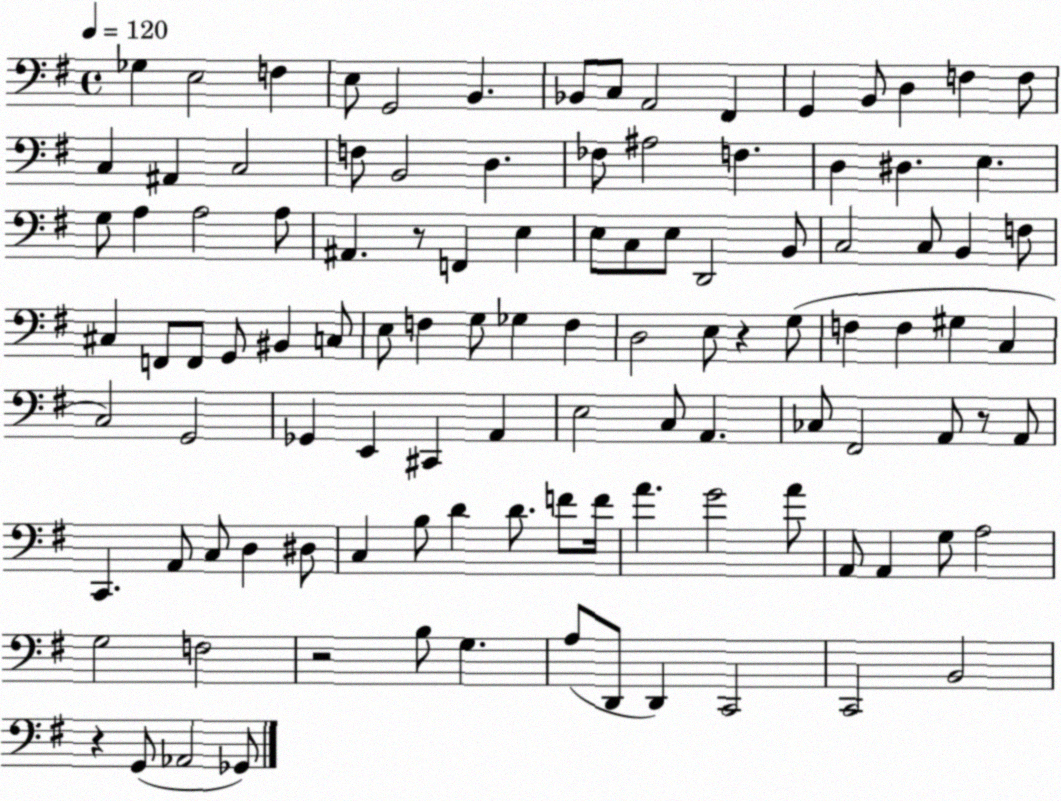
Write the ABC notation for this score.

X:1
T:
M:C
L:1/8
Q:1/4=120
K:G clef=bass
_G,2 E,4 =F,2 | E, G,,4 B,,3 | _B,, C, A,,4 F,,2 | G,,2 B,, D,2 =F,2 =F, |
C,2 ^A,,2 C,4 | =F, B,,4 D,3 | _F, ^A,4 =F,3 | D,2 ^D,3 E,3 |
G, A,2 A,4 A, | ^A,,3 z =F,,2 E,2 | E, C, E, D,,4 B,, | C,4 C, B,,2 =F, |
^C,2 =F,, =F,, G,, ^B,,2 =C, | E, =F,2 G, _G,2 =F,2 | D,4 E, z2 (G, | =F,2 =F,2 ^G,2 C,2 |
C,4) G,,4 | _G,,2 E,,2 ^C,,2 A,,2 | E,4 C, A,,3 | _C, F,,4 A,, z A,, |
C,,3 A,, C, D,2 ^D, | C,2 B, D2 D3/2 =F =F/2 | A3 G4 A | A,, A,,2 G, A,4 |
G,4 =F,4 | z4 B, G,3 | (A, D,, D,,2) C,,4 | C,,4 B,,4 |
z2 (G,, _A,,4 _G,,) |]